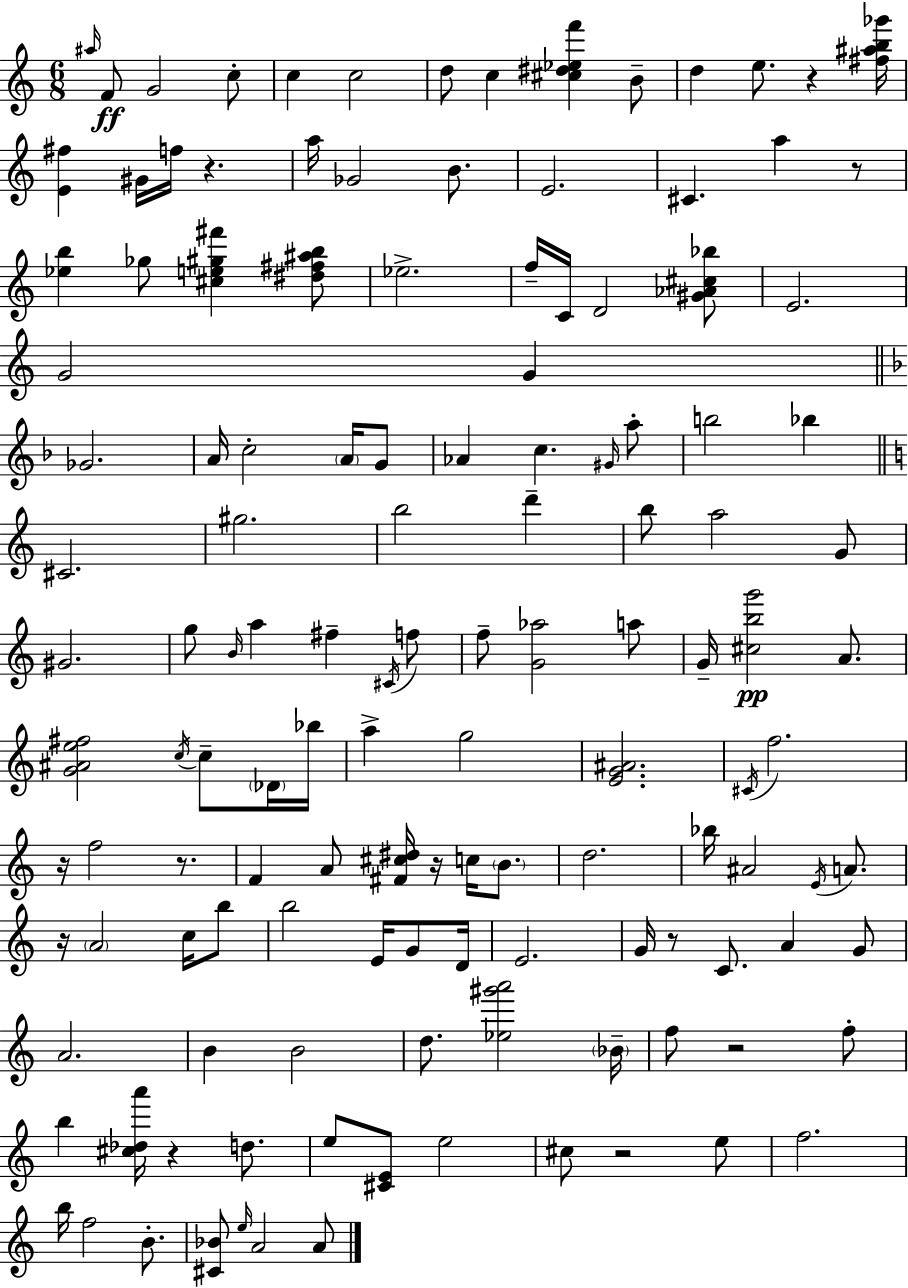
{
  \clef treble
  \numericTimeSignature
  \time 6/8
  \key a \minor
  \grace { ais''16 }\ff f'8 g'2 c''8-. | c''4 c''2 | d''8 c''4 <cis'' dis'' ees'' f'''>4 b'8-- | d''4 e''8. r4 <fis'' ais'' b'' ges'''>16 | \break <e' fis''>4 gis'16 f''16 r4. | a''16 ges'2 b'8. | e'2. | cis'4. a''4 r8 | \break <ees'' b''>4 ges''8 <cis'' e'' gis'' fis'''>4 <dis'' fis'' ais'' b''>8 | ees''2.-> | f''16-- c'16 d'2 <gis' aes' cis'' bes''>8 | e'2. | \break g'2 g'4 | \bar "||" \break \key d \minor ges'2. | a'16 c''2-. \parenthesize a'16 g'8 | aes'4 c''4. \grace { gis'16 } a''8-. | b''2 bes''4 | \break \bar "||" \break \key c \major cis'2. | gis''2. | b''2 d'''4-- | b''8 a''2 g'8 | \break gis'2. | g''8 \grace { b'16 } a''4 fis''4-- \acciaccatura { cis'16 } f''8 | f''8-- <g' aes''>2 a''8 | g'16-- <cis'' b'' g'''>2\pp a'8. | \break <g' ais' e'' fis''>2 \acciaccatura { c''16 } c''8-- \parenthesize des'16 bes''16 | a''4-> g''2 | <e' g' ais'>2. | \acciaccatura { cis'16 } f''2. | \break r16 f''2 r8. | f'4 a'8 <fis' cis'' dis''>16 r16 c''16 \parenthesize b'8. | d''2. | bes''16 ais'2 \acciaccatura { e'16 } a'8. | \break r16 \parenthesize a'2 c''16 b''8 | b''2 e'16 g'8 d'16 | e'2. | g'16 r8 c'8. a'4 g'8 | \break a'2. | b'4 b'2 | d''8. <ees'' gis''' a'''>2 \parenthesize bes'16-- | f''8 r2 f''8-. | \break b''4 <cis'' des'' a'''>16 r4 d''8. | e''8 <cis' e'>8 e''2 | cis''8 r2 e''8 | f''2. | \break b''16 f''2 b'8.-. | <cis' bes'>8 \grace { e''16 } a'2 a'8 | \bar "|."
}